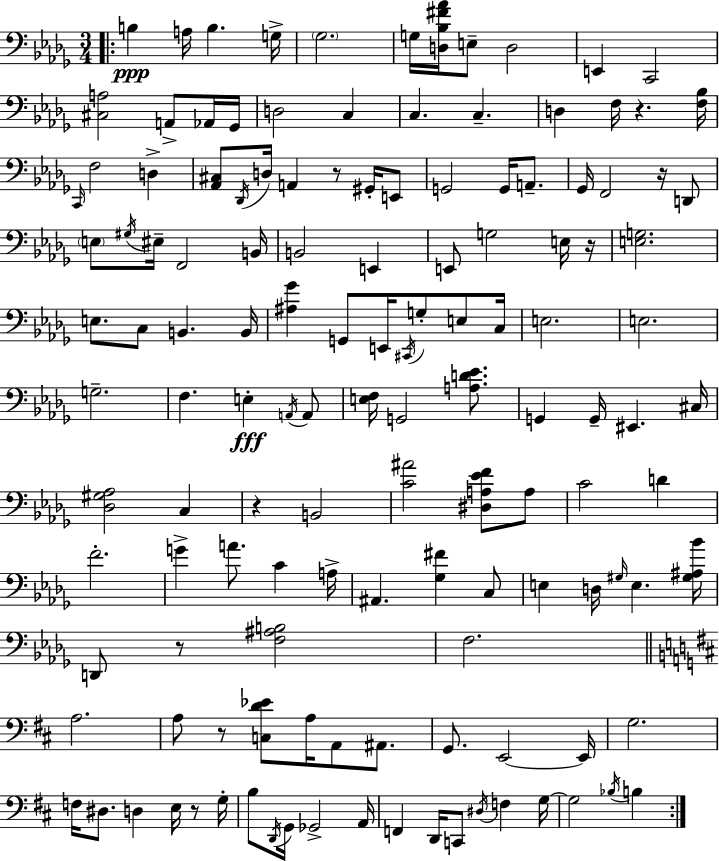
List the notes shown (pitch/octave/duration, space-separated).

B3/q A3/s B3/q. G3/s Gb3/h. G3/s [D3,Bb3,F#4,Ab4]/s E3/e D3/h E2/q C2/h [C#3,A3]/h A2/e Ab2/s Gb2/s D3/h C3/q C3/q. C3/q. D3/q F3/s R/q. [F3,Bb3]/s {C2/s} F3/h D3/q [Ab2,C#3]/e {Db2/s} D3/s A2/q R/e G#2/s E2/e G2/h G2/s A2/e. Gb2/s F2/h R/s D2/e E3/e {G#3/s} E#3/s F2/h B2/s B2/h E2/q E2/e G3/h E3/s R/s [E3,G3]/h. E3/e. C3/e B2/q. B2/s [A#3,Gb4]/q G2/e E2/s {C#2/s} G3/e E3/e C3/s E3/h. E3/h. G3/h. F3/q. E3/q {A2/s} A2/e [E3,F3]/s G2/h [A3,D4,Eb4]/e. G2/q G2/s E#2/q. C#3/s [Db3,G#3,Ab3]/h C3/q R/q B2/h [C4,A#4]/h [D#3,A3,Eb4,F4]/e A3/e C4/h D4/q F4/h. G4/q A4/e. C4/q A3/s A#2/q. [Gb3,F#4]/q C3/e E3/q D3/s {G#3/s} E3/q. [G#3,A#3,Bb4]/s D2/e R/e [F3,A#3,B3]/h F3/h. A3/h. A3/e R/e [C3,D4,Eb4]/e A3/s A2/e A#2/e. G2/e. E2/h E2/s G3/h. F3/s D#3/e. D3/q E3/s R/e G3/s B3/e {D2/s} G2/s Gb2/h A2/s F2/q D2/s C2/e {D#3/s} F3/q G3/s G3/h {Bb3/s} B3/q